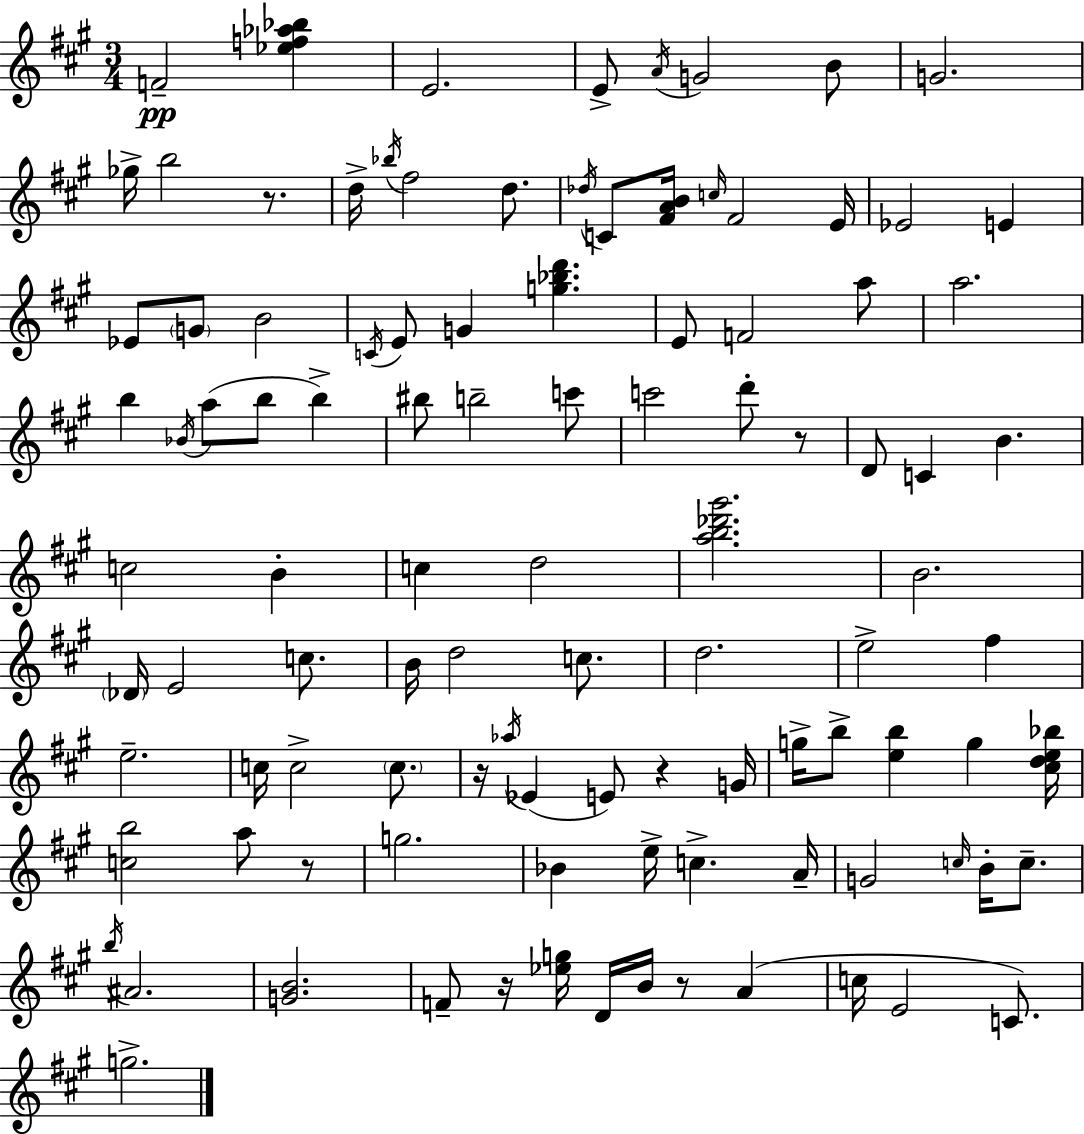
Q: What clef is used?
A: treble